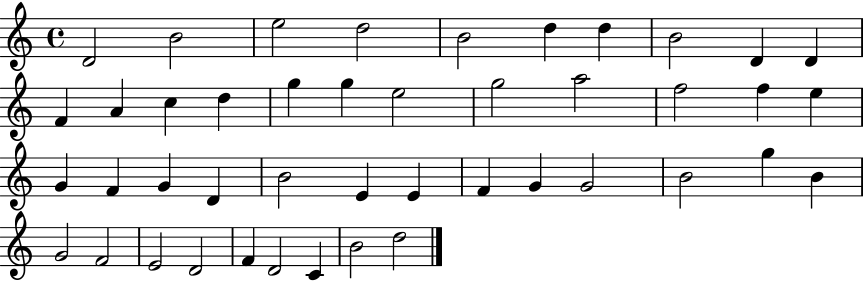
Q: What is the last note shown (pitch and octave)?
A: D5